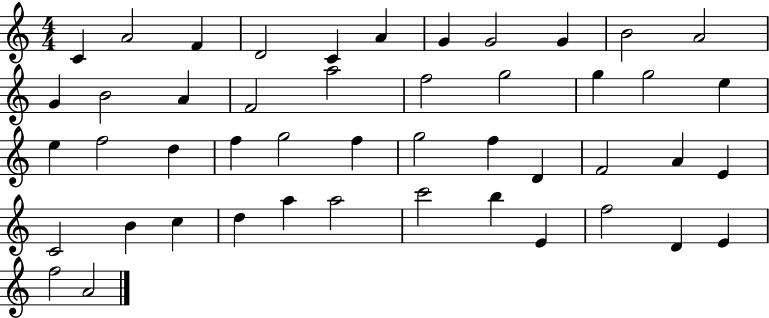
{
  \clef treble
  \numericTimeSignature
  \time 4/4
  \key c \major
  c'4 a'2 f'4 | d'2 c'4 a'4 | g'4 g'2 g'4 | b'2 a'2 | \break g'4 b'2 a'4 | f'2 a''2 | f''2 g''2 | g''4 g''2 e''4 | \break e''4 f''2 d''4 | f''4 g''2 f''4 | g''2 f''4 d'4 | f'2 a'4 e'4 | \break c'2 b'4 c''4 | d''4 a''4 a''2 | c'''2 b''4 e'4 | f''2 d'4 e'4 | \break f''2 a'2 | \bar "|."
}